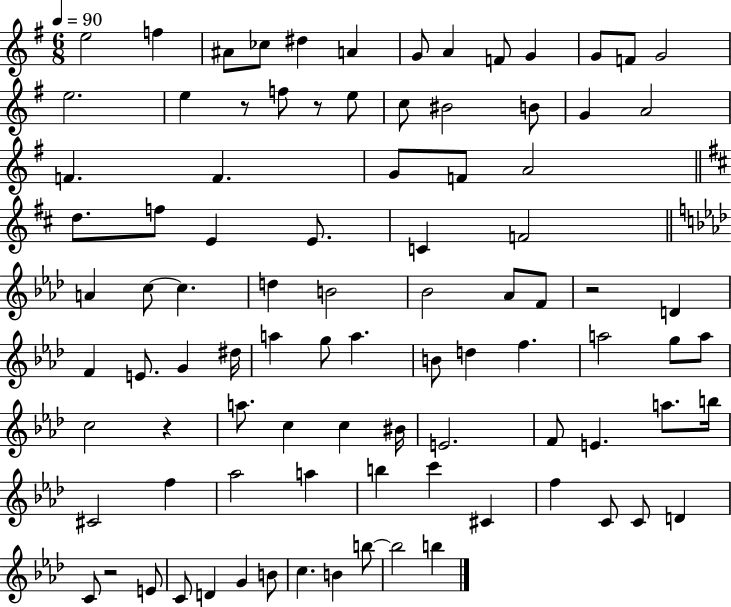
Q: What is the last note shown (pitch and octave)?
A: B5